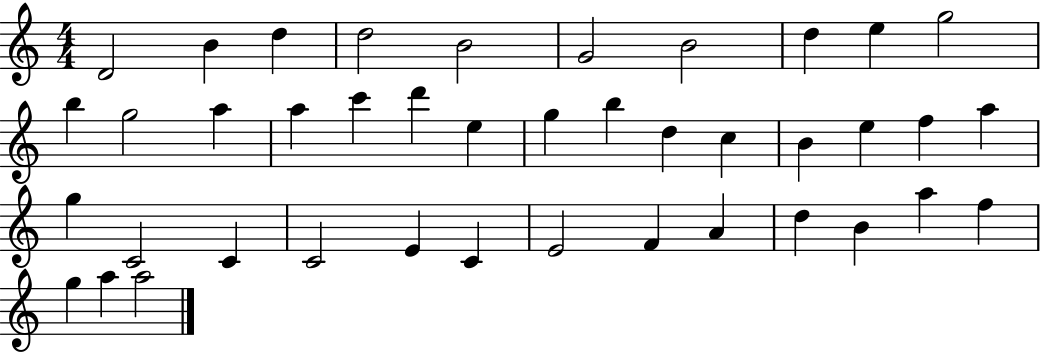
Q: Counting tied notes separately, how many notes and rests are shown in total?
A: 41